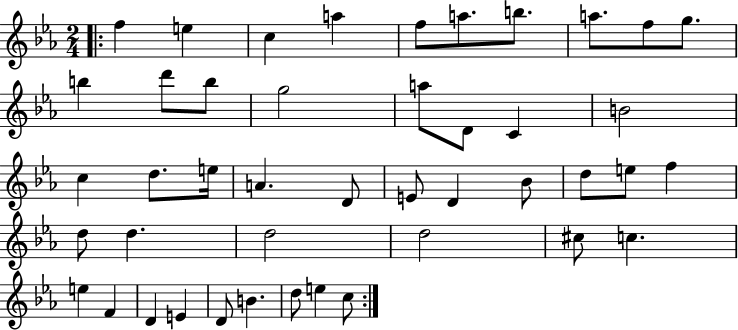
{
  \clef treble
  \numericTimeSignature
  \time 2/4
  \key ees \major
  \repeat volta 2 { \bar ".|:" f''4 e''4 | c''4 a''4 | f''8 a''8. b''8. | a''8. f''8 g''8. | \break b''4 d'''8 b''8 | g''2 | a''8 d'8 c'4 | b'2 | \break c''4 d''8. e''16 | a'4. d'8 | e'8 d'4 bes'8 | d''8 e''8 f''4 | \break d''8 d''4. | d''2 | d''2 | cis''8 c''4. | \break e''4 f'4 | d'4 e'4 | d'8 b'4. | d''8 e''4 c''8 | \break }
}